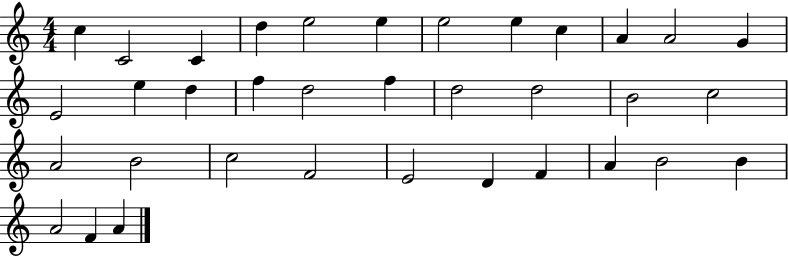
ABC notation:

X:1
T:
M:4/4
L:1/8
K:C
c2 C4 C2 | d2 e4 e2 | e4 e2 c2 | A2 A4 G2 |
E4 e2 d2 | f2 d4 f2 | d4 d4 | B4 c4 |
A4 B4 | c4 F4 | E4 D2 F2 | A2 B4 B2 |
A4 F2 A2 |]